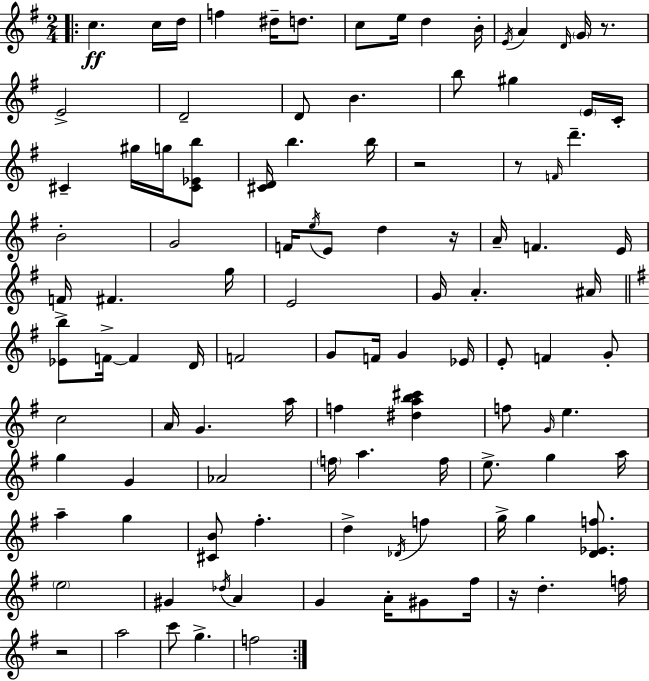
{
  \clef treble
  \numericTimeSignature
  \time 2/4
  \key g \major
  \repeat volta 2 { \bar ".|:" c''4.\ff c''16 d''16 | f''4 dis''16-- d''8. | c''8 e''16 d''4 b'16-. | \acciaccatura { e'16 } a'4 \grace { d'16 } \parenthesize g'16 r8. | \break e'2-> | d'2-- | d'8 b'4. | b''8 gis''4 \parenthesize e'16 c'16-. | \break cis'4-- gis''16 g''16 <cis' ees' b''>8 | <cis' d'>16 b''4. b''16 | r2 | r8 \grace { f'16 } d'''4.-- | \break b'2-. | g'2 | f'16 \acciaccatura { e''16 } e'8 d''4 r16 | a'16-- f'4. e'16 | \break f'16-> fis'4. g''16 | e'2 | g'16 a'4.-. ais'16 | \bar "||" \break \key g \major <ees' b''>8 f'16->~ f'4 d'16 | f'2 | g'8 f'16 g'4 ees'16 | e'8-. f'4 g'8-. | \break c''2 | a'16 g'4. a''16 | f''4 <dis'' a'' b'' cis'''>4 | f''8 \grace { g'16 } e''4. | \break g''4 g'4 | aes'2 | \parenthesize f''16 a''4. f''16 | e''8.-> g''4 a''16 | \break a''4-- g''4 | <cis' b'>8 fis''4.-. | d''4-> \acciaccatura { des'16 } f''4 | g''16-> g''4 <d' ees' f''>8. | \break \parenthesize e''2 | gis'4 \acciaccatura { des''16 } a'4 | g'4 a'16-. gis'8 fis''16 | r16 d''4.-. f''16 | \break r2 | a''2 | c'''8 g''4.-> | f''2 | \break }
}